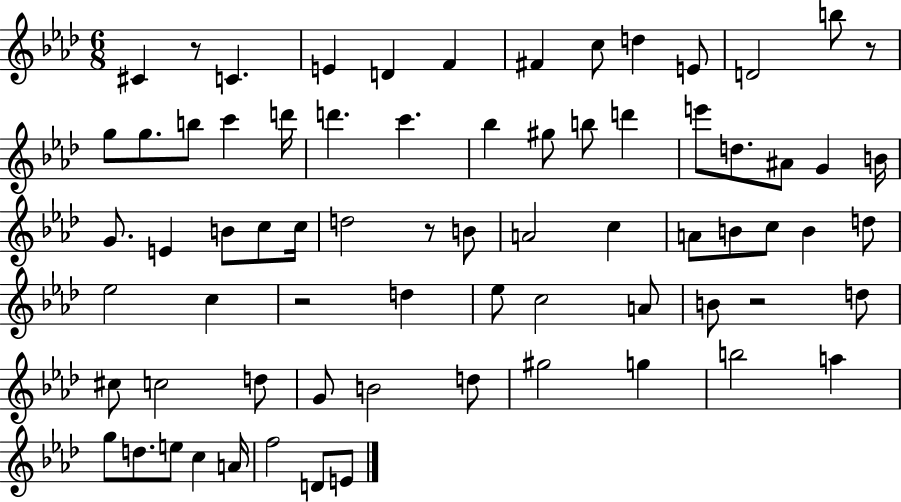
X:1
T:
M:6/8
L:1/8
K:Ab
^C2 z =C3 | =E2 =D2 F2 | ^F2 c =d2 =E | =D4 =b z |
g g3/2 =b c'2 =d'/2 | =d'3 c'3 | b2 ^g =b =d'2 | =e' =d3/2 ^A G2 =B/2 |
G3/2 =E2 =B c c/2 | =d4 z =B | =A4 c2 | =A =B c =B2 =d |
e4 c2 | z4 =d2 | e c4 =A | =B z4 =d |
^c =c4 =d | G =B4 =d | ^g4 =g2 | =b4 =a2 |
g =d3/2 =e c2 =A/2 | f4 =D =E |]